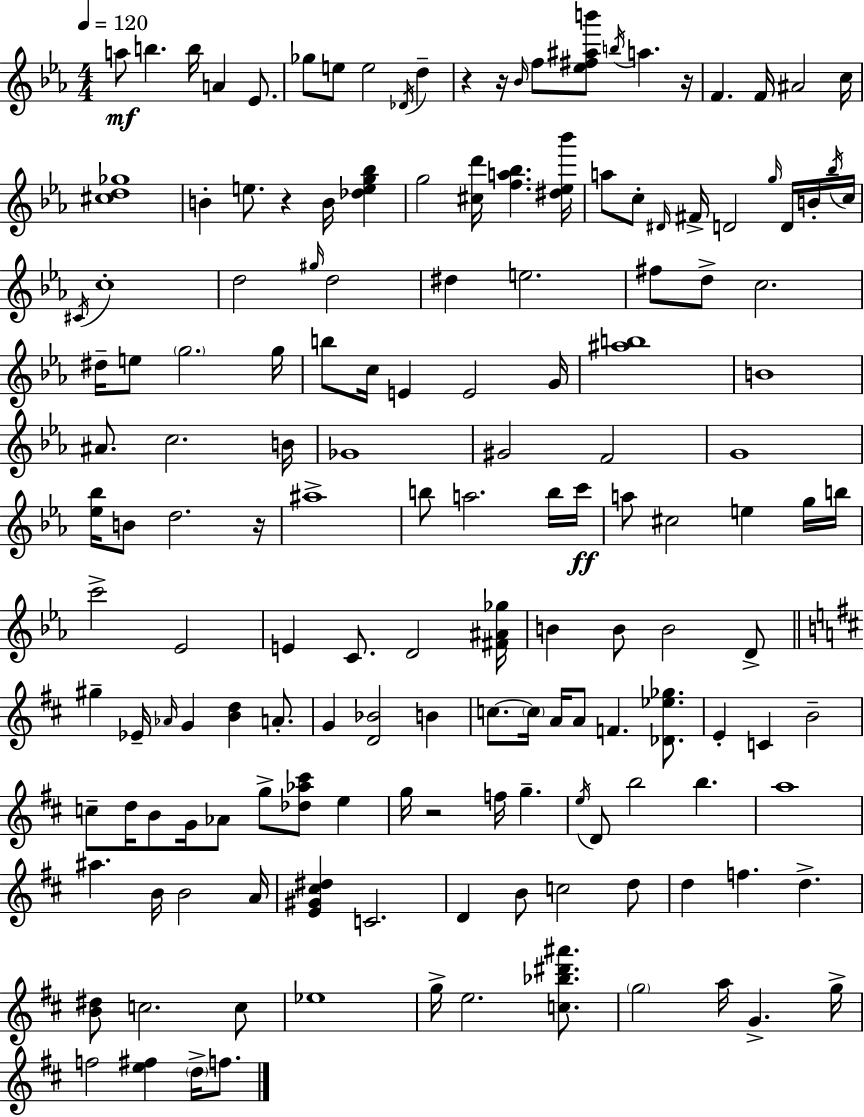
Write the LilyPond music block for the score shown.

{
  \clef treble
  \numericTimeSignature
  \time 4/4
  \key c \minor
  \tempo 4 = 120
  a''8\mf b''4. b''16 a'4 ees'8. | ges''8 e''8 e''2 \acciaccatura { des'16 } d''4-- | r4 r16 \grace { bes'16 } f''8 <ees'' fis'' ais'' b'''>8 \acciaccatura { b''16 } a''4. r16 | f'4. f'16 ais'2 c''16 | \break <cis'' d'' ges''>1 | b'4-. e''8. r4 b'16 <des'' e'' g'' bes''>4 | g''2 <cis'' d'''>16 <f'' a'' bes''>4. <dis'' ees'' bes'''>16 | a''8 c''8-. \grace { dis'16 } fis'16-> d'2 \grace { g''16 } d'16 b'16-. \acciaccatura { bes''16 } c''16 | \break \acciaccatura { cis'16 } c''1-. | d''2 \grace { gis''16 } d''2 | dis''4 e''2. | fis''8 d''8-> c''2. | \break dis''16-- e''8 \parenthesize g''2. g''16 | b''8 c''16 e'4 e'2 g'16 | <ais'' b''>1 | b'1 | \break ais'8. c''2. b'16 | ges'1 | gis'2 f'2 | g'1 | \break <ees'' bes''>16 b'8 d''2. r16 | ais''1-> | b''8 a''2. b''16 c'''16\ff | a''8 cis''2 e''4 g''16 b''16 | \break c'''2-> ees'2 | e'4 c'8. d'2 <fis' ais' ges''>16 | b'4 b'8 b'2 d'8-> | \bar "||" \break \key b \minor gis''4-- ees'16-- \grace { aes'16 } g'4 <b' d''>4 a'8.-. | g'4 <d' bes'>2 b'4 | c''8.~ \parenthesize c''16 a'16 a'8 f'4. <des' ees'' ges''>8. | e'4-. c'4 b'2-- | \break c''8-- d''16 b'8 g'16 aes'8 g''8-> <des'' aes'' cis'''>8 e''4 | g''16 r2 f''16 g''4.-- | \acciaccatura { e''16 } d'8 b''2 b''4. | a''1 | \break ais''4. b'16 b'2 a'16 | <e' gis' cis'' dis''>4 c'2. | d'4 b'8 c''2 d''8 | d''4 f''4. d''4.-> | \break <b' dis''>8 c''2. c''8 | ees''1 | g''16-> e''2. <c'' bes'' dis''' ais'''>8. | \parenthesize g''2 a''16 g'4.-> g''16-> | \break f''2 <e'' fis''>4 \parenthesize d''16-> f''8. | \bar "|."
}